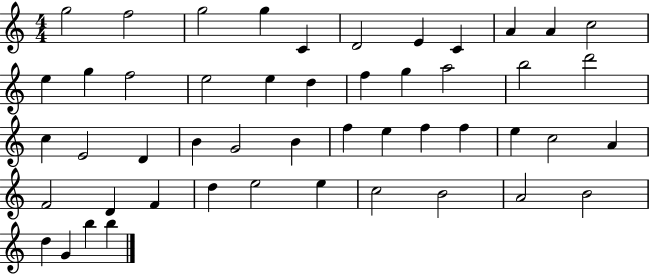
X:1
T:
M:4/4
L:1/8
K:C
g4 f4 | g4 g2 C2 | D4 E2 C2 | A2 A2 c4 |
e2 g2 f4 | e4 e2 d2 | f2 g2 a4 | b4 d'4 |
c2 E4 D2 | B2 G4 B2 | f2 e2 f2 f2 | e2 c4 A2 |
F4 D2 F2 | d2 e4 e2 | c4 B4 | A4 B4 |
d2 G2 b2 b2 |]